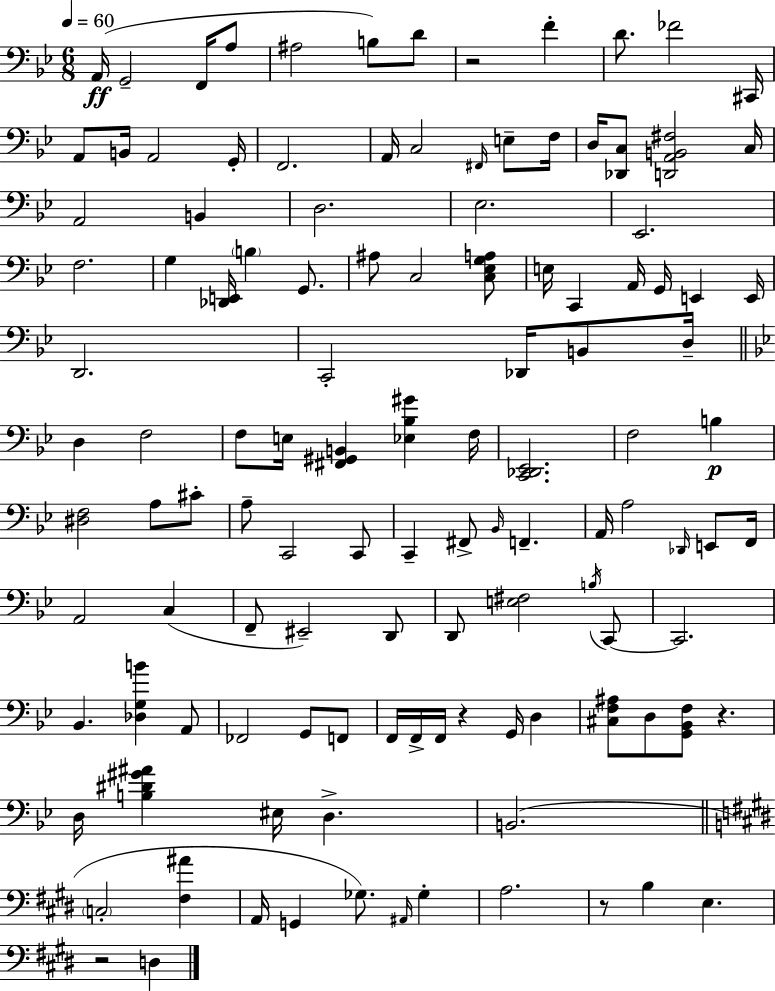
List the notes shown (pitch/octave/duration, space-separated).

A2/s G2/h F2/s A3/e A#3/h B3/e D4/e R/h F4/q D4/e. Fb4/h C#2/s A2/e B2/s A2/h G2/s F2/h. A2/s C3/h {F#2/s} E3/e F3/s D3/s [Db2,C3]/e [D2,A2,B2,F#3]/h C3/s A2/h B2/q D3/h. Eb3/h. Eb2/h. F3/h. G3/q [Db2,E2]/s B3/q G2/e. A#3/e C3/h [C3,Eb3,G3,A3]/e E3/s C2/q A2/s G2/s E2/q E2/s D2/h. C2/h Db2/s B2/e D3/s D3/q F3/h F3/e E3/s [F#2,G#2,B2]/q [Eb3,Bb3,G#4]/q F3/s [C2,Db2,Eb2]/h. F3/h B3/q [D#3,F3]/h A3/e C#4/e A3/e C2/h C2/e C2/q F#2/e {Bb2/s} F2/q. A2/s A3/h {Db2/s} E2/e F2/s A2/h C3/q F2/e E#2/h D2/e D2/e [E3,F#3]/h {B3/s} C2/e C2/h. Bb2/q. [Db3,G3,B4]/q A2/e Fb2/h G2/e F2/e F2/s F2/s F2/s R/q G2/s D3/q [C#3,F3,A#3]/e D3/e [G2,Bb2,F3]/e R/q. D3/s [B3,D#4,G#4,A#4]/q E#3/s D3/q. B2/h. C3/h [F#3,A#4]/q A2/s G2/q Gb3/e. {A#2/s} Gb3/q A3/h. R/e B3/q E3/q. R/h D3/q